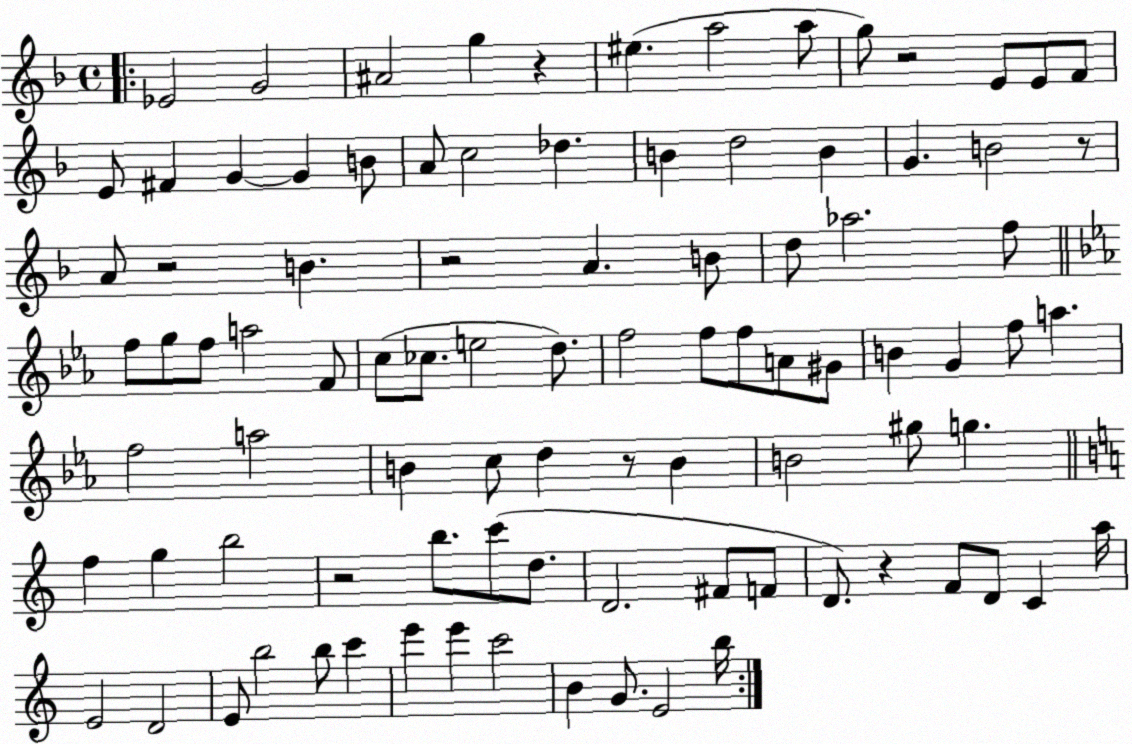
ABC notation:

X:1
T:
M:C
L:1/8
K:F
|: _E4 G4 | ^A4 g2 z2 | (^e3 a4 a | g) z4 E E F |
E ^F2 G2- G2 =B | A c4 _d3 | =B2 d4 =B2 | G3 =B4 z |
A z4 =B3 | z4 A3 =B | d _a6 f ||
K:Eb
f g f =a4 F | (c _c3/2 =e4 d3/2) | f4 f f =A ^G | =B2 G2 f =a3 |
f4 =a4 | =B2 c d2 z =B2 | =B4 ^g =g3 ||
K:C
f2 g2 b4 | z4 b3/2 (c' d3/2 | D6 ^F =F | D3/2) z2 F D C2 a/2 |
E4 D4 | E b4 b c'2 | e'2 e'2 c'4 | B2 G3/2 E4 b/2 :|